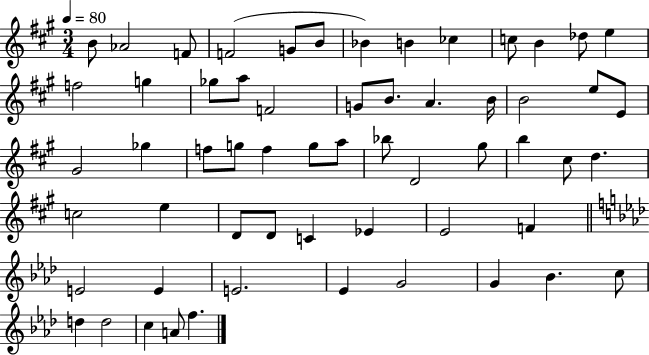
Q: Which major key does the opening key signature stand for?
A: A major